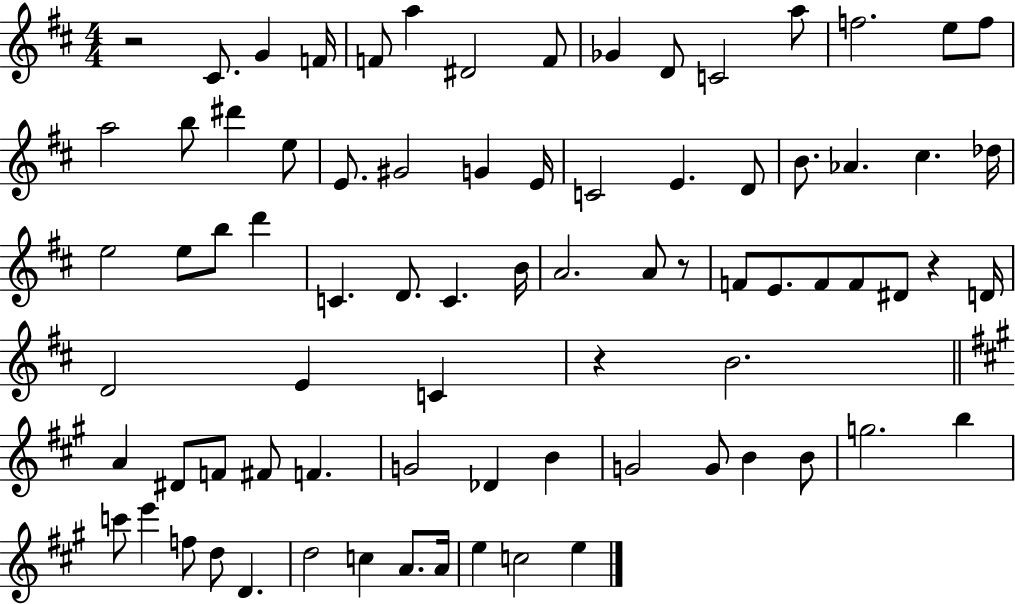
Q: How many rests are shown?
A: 4